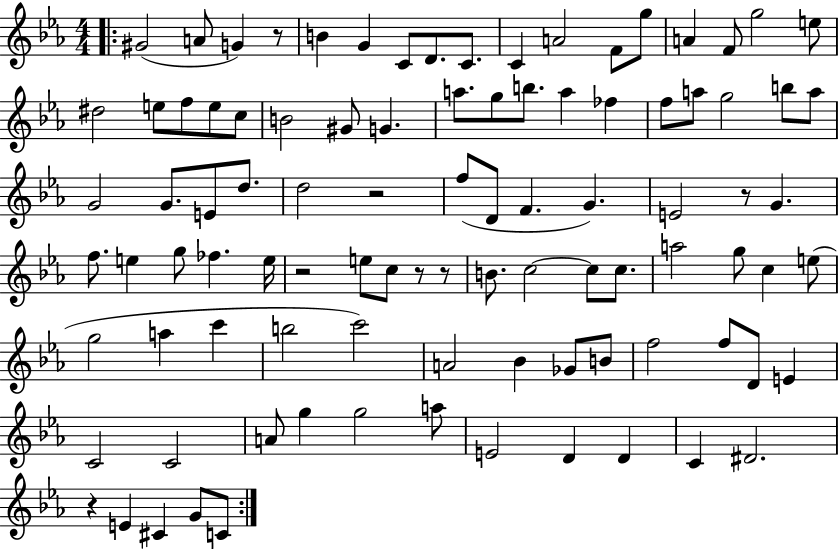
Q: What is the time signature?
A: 4/4